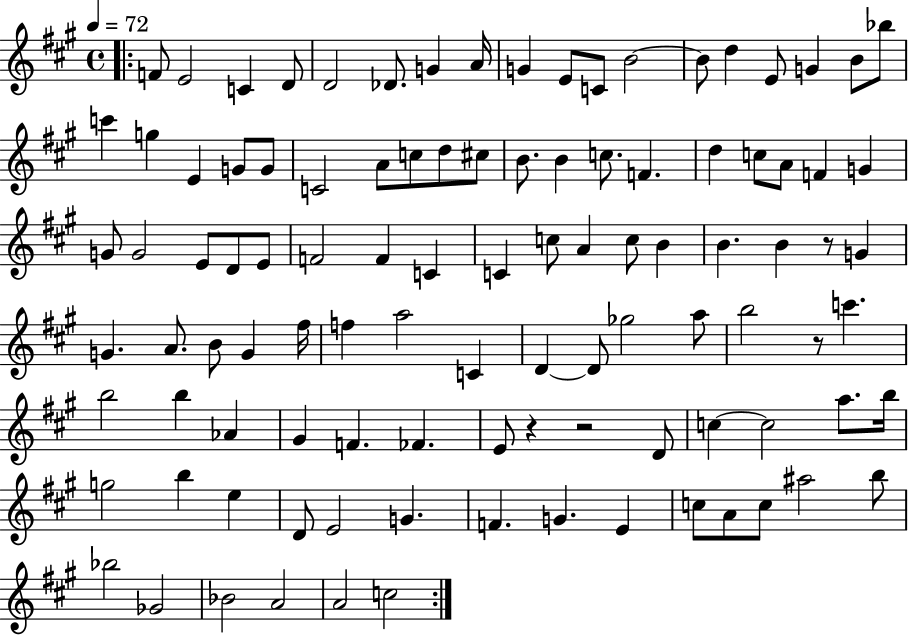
F4/e E4/h C4/q D4/e D4/h Db4/e. G4/q A4/s G4/q E4/e C4/e B4/h B4/e D5/q E4/e G4/q B4/e Bb5/e C6/q G5/q E4/q G4/e G4/e C4/h A4/e C5/e D5/e C#5/e B4/e. B4/q C5/e. F4/q. D5/q C5/e A4/e F4/q G4/q G4/e G4/h E4/e D4/e E4/e F4/h F4/q C4/q C4/q C5/e A4/q C5/e B4/q B4/q. B4/q R/e G4/q G4/q. A4/e. B4/e G4/q F#5/s F5/q A5/h C4/q D4/q D4/e Gb5/h A5/e B5/h R/e C6/q. B5/h B5/q Ab4/q G#4/q F4/q. Fb4/q. E4/e R/q R/h D4/e C5/q C5/h A5/e. B5/s G5/h B5/q E5/q D4/e E4/h G4/q. F4/q. G4/q. E4/q C5/e A4/e C5/e A#5/h B5/e Bb5/h Gb4/h Bb4/h A4/h A4/h C5/h